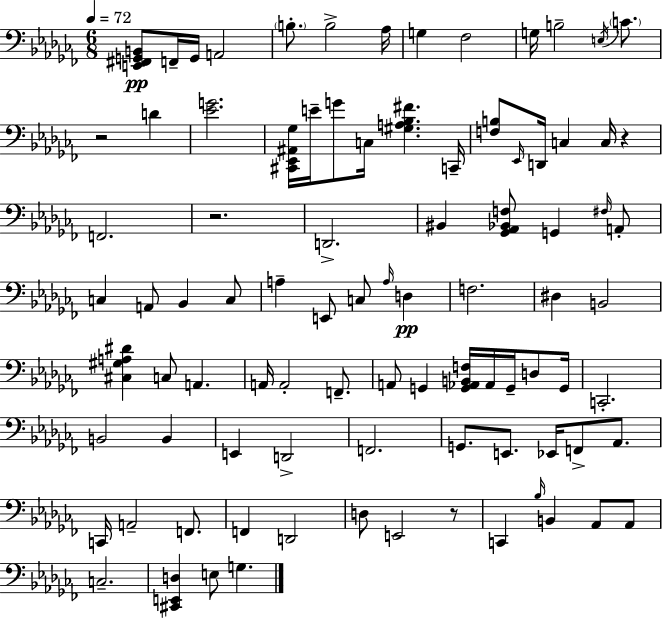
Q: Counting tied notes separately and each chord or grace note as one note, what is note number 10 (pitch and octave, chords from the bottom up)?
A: G3